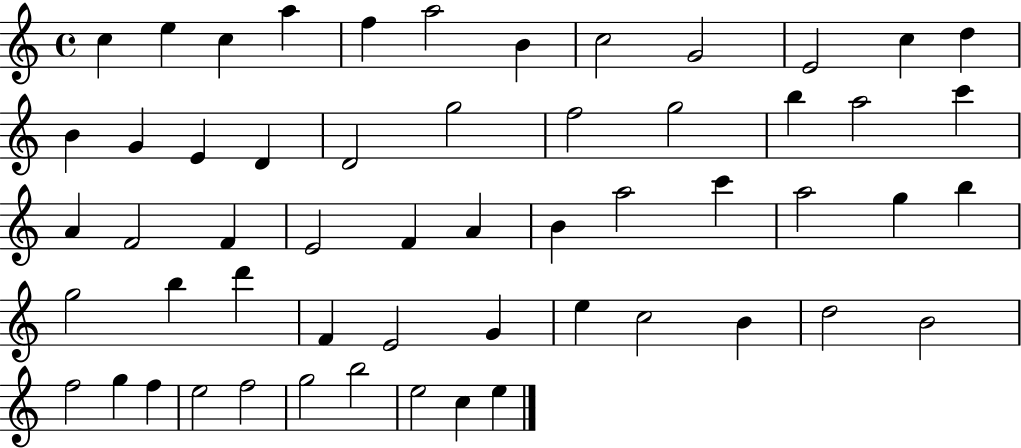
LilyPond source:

{
  \clef treble
  \time 4/4
  \defaultTimeSignature
  \key c \major
  c''4 e''4 c''4 a''4 | f''4 a''2 b'4 | c''2 g'2 | e'2 c''4 d''4 | \break b'4 g'4 e'4 d'4 | d'2 g''2 | f''2 g''2 | b''4 a''2 c'''4 | \break a'4 f'2 f'4 | e'2 f'4 a'4 | b'4 a''2 c'''4 | a''2 g''4 b''4 | \break g''2 b''4 d'''4 | f'4 e'2 g'4 | e''4 c''2 b'4 | d''2 b'2 | \break f''2 g''4 f''4 | e''2 f''2 | g''2 b''2 | e''2 c''4 e''4 | \break \bar "|."
}